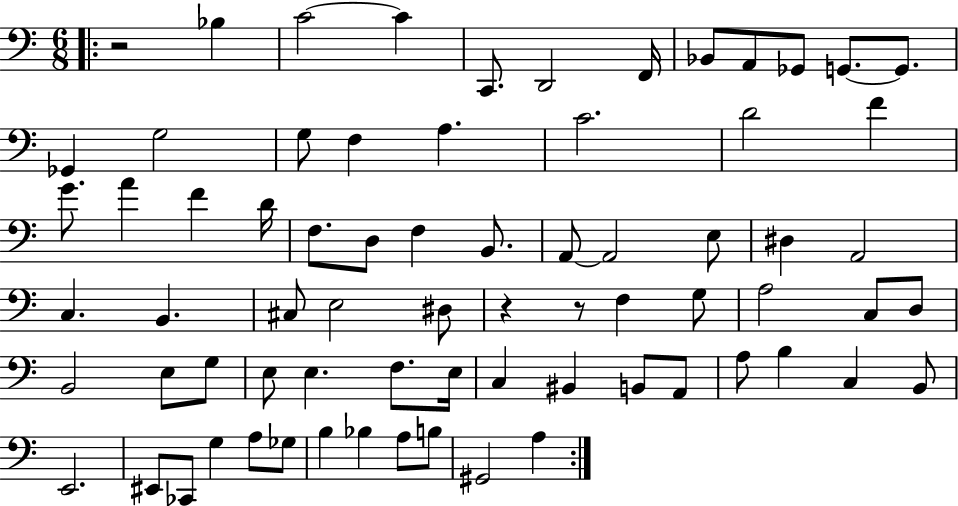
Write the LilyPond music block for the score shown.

{
  \clef bass
  \numericTimeSignature
  \time 6/8
  \key c \major
  \repeat volta 2 { \bar ".|:" r2 bes4 | c'2~ c'4 | c,8. d,2 f,16 | bes,8 a,8 ges,8 g,8.~ g,8. | \break ges,4 g2 | g8 f4 a4. | c'2. | d'2 f'4 | \break g'8. a'4 f'4 d'16 | f8. d8 f4 b,8. | a,8~ a,2 e8 | dis4 a,2 | \break c4. b,4. | cis8 e2 dis8 | r4 r8 f4 g8 | a2 c8 d8 | \break b,2 e8 g8 | e8 e4. f8. e16 | c4 bis,4 b,8 a,8 | a8 b4 c4 b,8 | \break e,2. | eis,8 ces,8 g4 a8 ges8 | b4 bes4 a8 b8 | gis,2 a4 | \break }
}